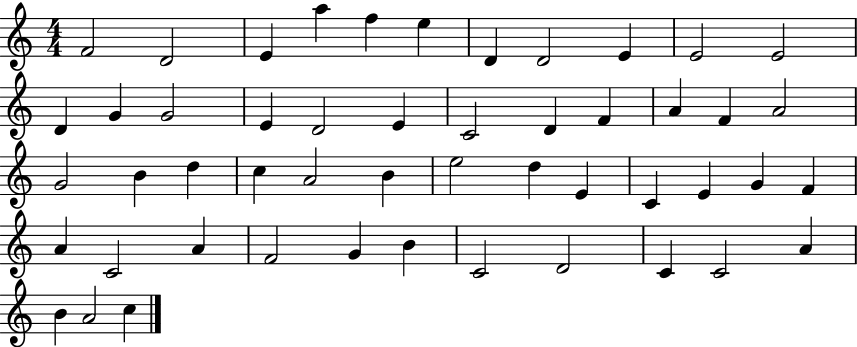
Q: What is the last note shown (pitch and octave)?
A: C5